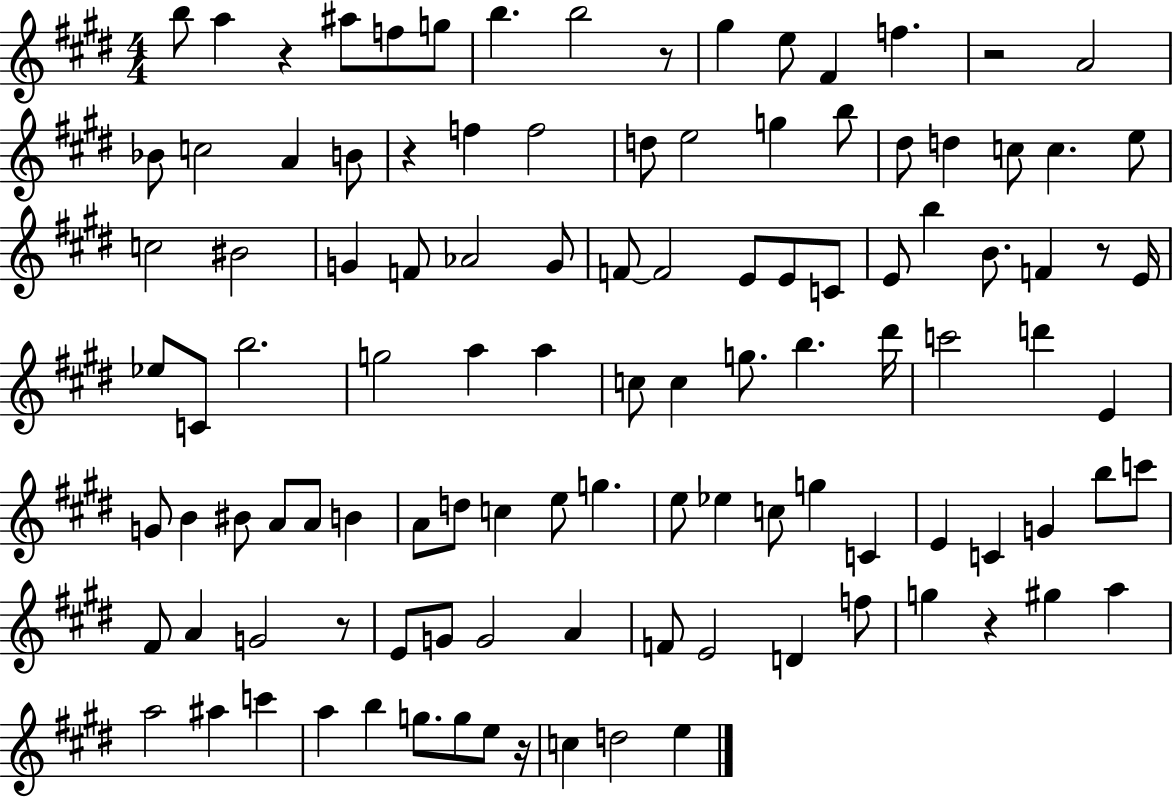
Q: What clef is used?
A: treble